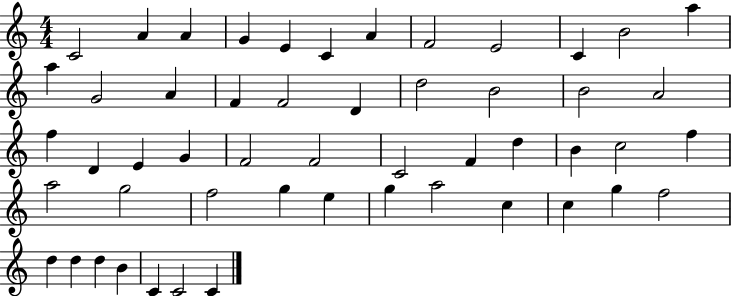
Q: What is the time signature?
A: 4/4